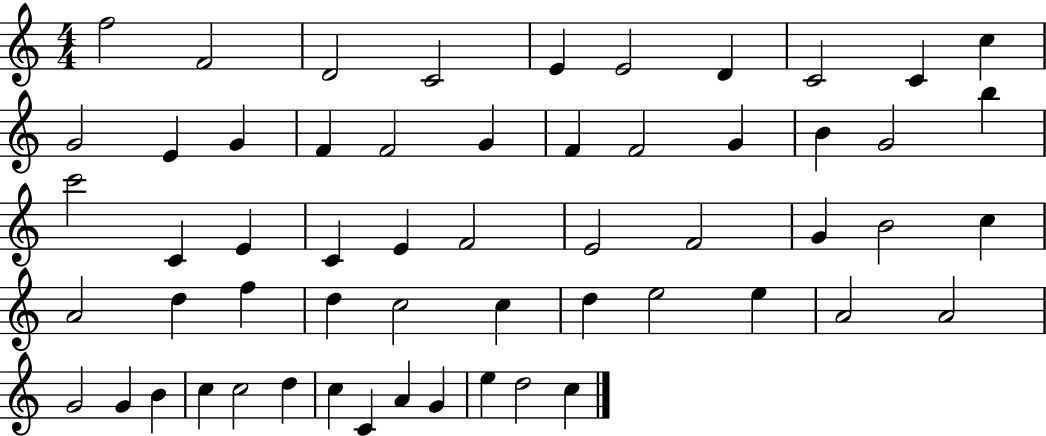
X:1
T:
M:4/4
L:1/8
K:C
f4 F4 | D4 C4 | E2 E4 D2 | C4 C2 c2 |
G4 E2 G2 | F2 F4 G2 | F2 F4 G2 | B2 G4 b2 |
c'4 C2 E2 | C2 E2 F4 | E4 F4 | G2 B4 c2 |
A4 d2 f2 | d2 c4 c2 | d2 e4 e2 | A4 A4 |
G4 G2 B2 | c2 c4 d2 | c2 C2 A2 G2 | e2 d4 c2 |]